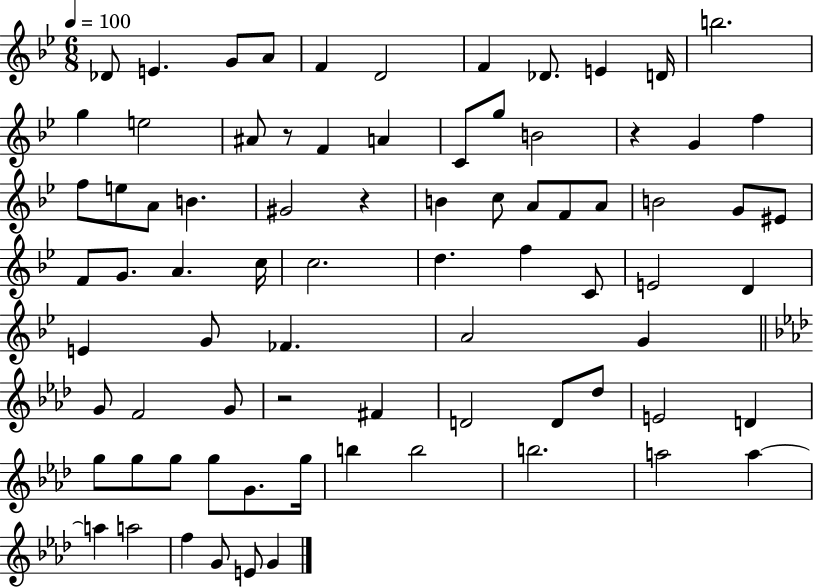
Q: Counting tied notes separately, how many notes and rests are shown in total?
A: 79